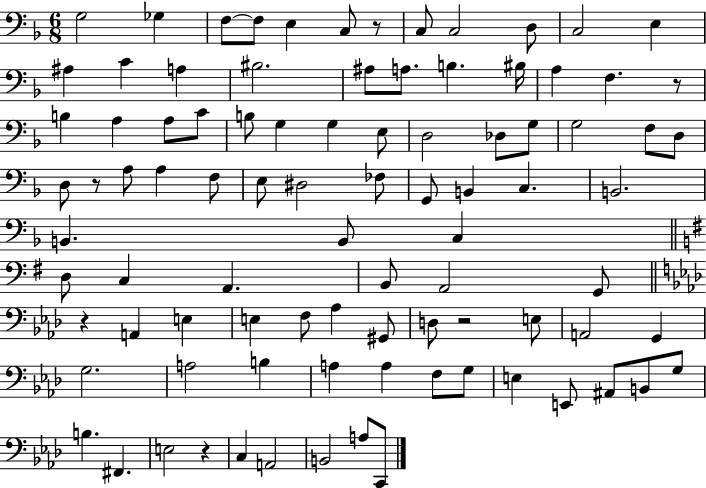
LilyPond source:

{
  \clef bass
  \numericTimeSignature
  \time 6/8
  \key f \major
  g2 ges4 | f8~ f8 e4 c8 r8 | c8 c2 d8 | c2 e4 | \break ais4 c'4 a4 | bis2. | ais8 a8. b4. bis16 | a4 f4. r8 | \break b4 a4 a8 c'8 | b8 g4 g4 e8 | d2 des8 g8 | g2 f8 d8 | \break d8 r8 a8 a4 f8 | e8 dis2 fes8 | g,8 b,4 c4. | b,2. | \break b,4. b,8 c4 | \bar "||" \break \key g \major d8 c4 a,4. | b,8 a,2 g,8 | \bar "||" \break \key f \minor r4 a,4 e4 | e4 f8 aes4 gis,8 | d8 r2 e8 | a,2 g,4 | \break g2. | a2 b4 | a4 a4 f8 g8 | e4 e,8 ais,8 b,8 g8 | \break b4. fis,4. | e2 r4 | c4 a,2 | b,2 a8 c,8 | \break \bar "|."
}